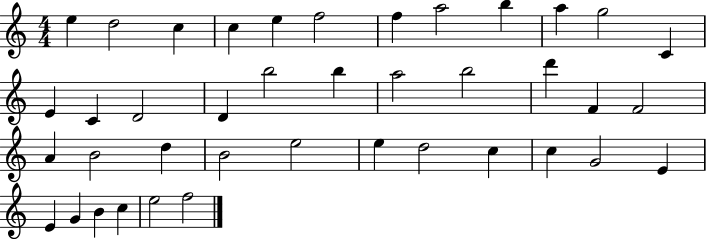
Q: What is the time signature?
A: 4/4